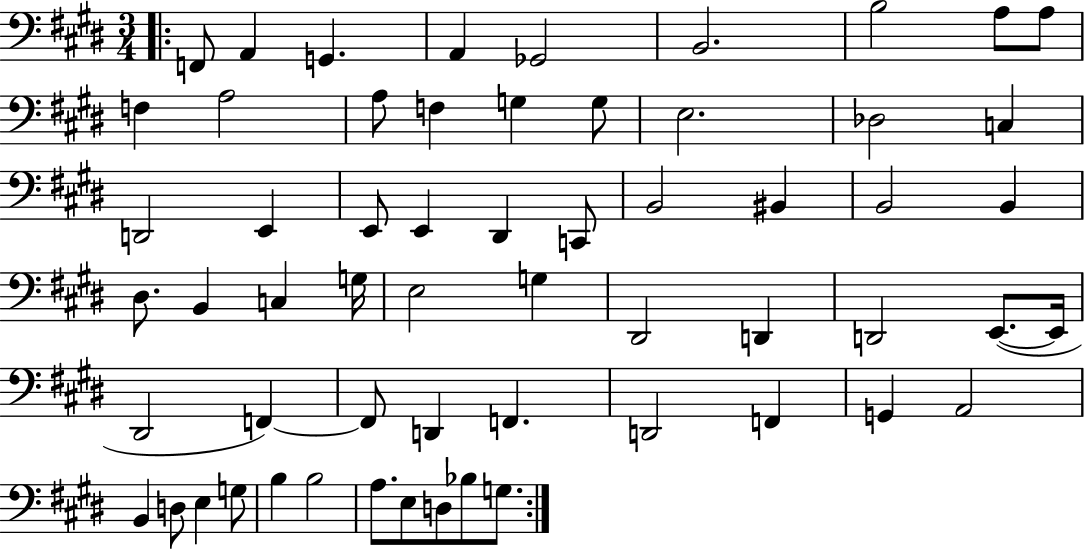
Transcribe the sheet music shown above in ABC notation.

X:1
T:
M:3/4
L:1/8
K:E clef=bass
|: =F,, A,,2 =G,,3 | A,,2 _G,,4 | B,,6 | B,4 A, A, |
=F,2 A,4 | A, =F,2 =G,2 =G, | E,6 | _D,4 =C,2 |
=D,,4 E,,2 | E,, E,,2 D,,2 =C,, | B,,4 ^B,,2 | B,,4 B,,2 |
D,3/2 B,,2 =C,2 =G,/2 | E,4 =G,2 | D,,4 =D,,2 | =D,,4 (E,,3/2- E,,/2 |
D,,4 =F,,2-) | =F,, =D,,2 =F,,3 | =D,,4 =F,,2 | =G,,2 A,,4 |
B,,2 =D, E,2 =G, | B,2 B,4 | A,3/2 E, =D, _B, =G,3/2 :|